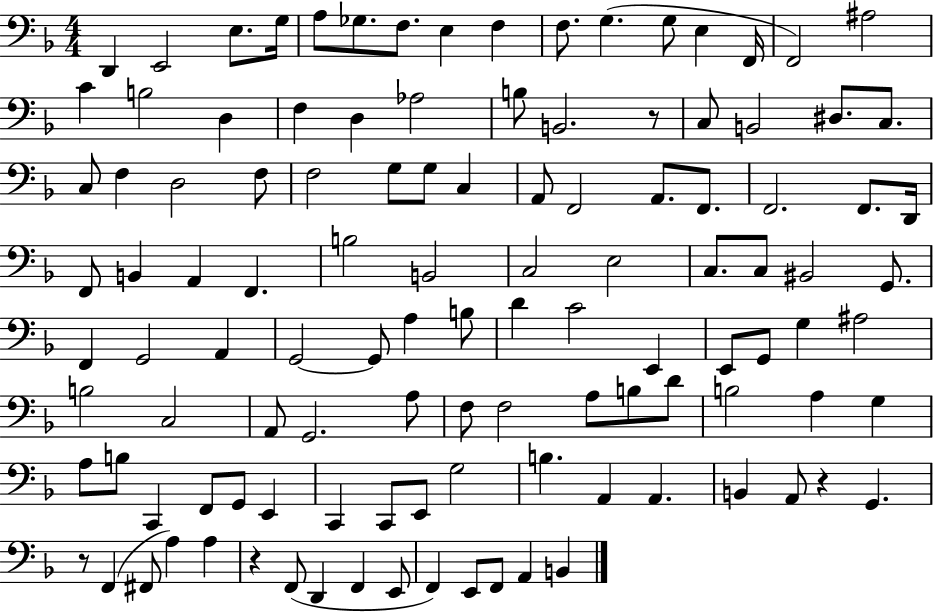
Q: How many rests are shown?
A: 4